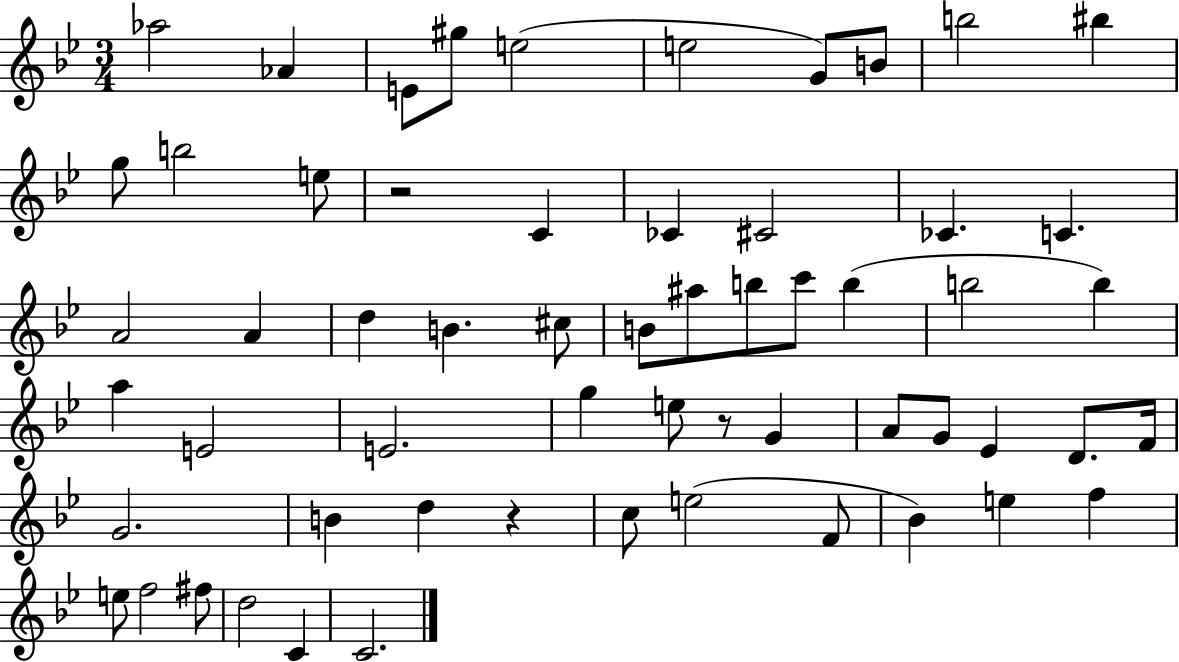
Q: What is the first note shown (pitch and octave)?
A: Ab5